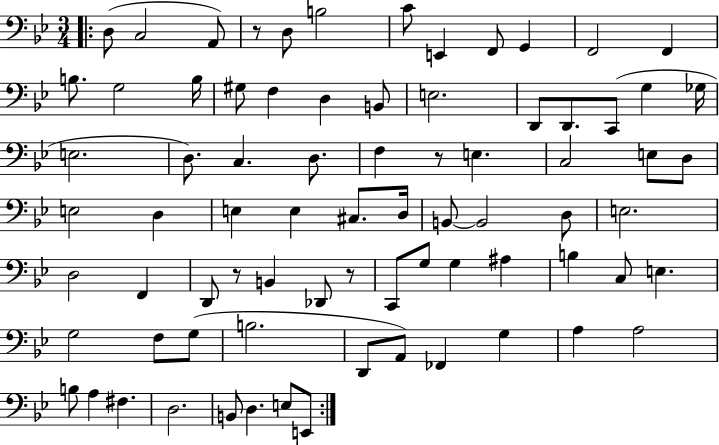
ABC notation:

X:1
T:
M:3/4
L:1/8
K:Bb clef=bass
|: (D, C,4 A,,) | z D, =B,4 | C =E,,2 F,, G,,2 | F,,4 F,,2 |
=B,3/2 G,4 =B,/2 | ^G, F,2 D,2 =B,, | =E,6 | D,, D,,3/2 (C,, G,2 _G,/2 |
=E,6 | D,3/2) C,3 D,3/2 | F,2 z =E,3 | C,4 =E, D, |
=E,4 D,2 | =E,2 =E,2 ^C,3/2 D,/2 | =B,,- =B,,4 D, | =E,6 |
D,4 F,,2 | D,, z =B,,2 _D,, z | C,, G, G,2 ^A,2 | =B,2 C, =E,3 |
G,4 F, (G, | =B,6 | D,, A,,) _F,,2 G,2 | A,2 A,4 |
=B, A,2 ^F,3 | D,6 | =B,, D,3 =E, =E,, :|